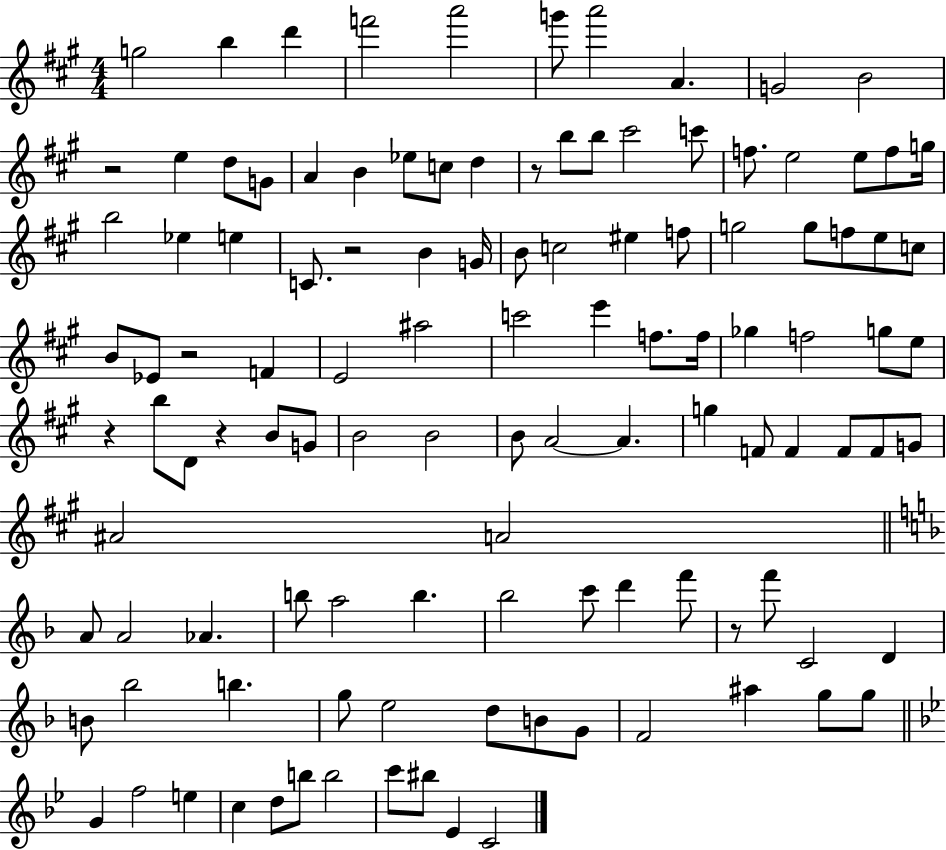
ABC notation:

X:1
T:
M:4/4
L:1/8
K:A
=g4 b2 d'2 | =f'4 a'4 | =g' a'4 A3 | =G4 B4 |
z4 e2 d =G | A2 B2 _e =c d2 | z b b c'4 =c' | =f3/2 e4 e =f =g/2 |
b4 _e2 =e2 | =C3/2 z4 B2 =G/2 | B =c4 ^e2 =f | =g4 =g =f e =c |
B _E z4 =F2 | E4 ^a4 | =c'4 e'2 =f3/2 =f/2 | _g2 =f4 =g e |
z2 b D z2 B =G | B4 B4 | B A4- A3 | =g2 =F =F2 =F =F =G |
^A4 =A4 ||
K:F
A A4 _A3 | =b a4 =b3 | b4 c' d'2 f' | z f' C4 D2 |
=B _b4 =b3 | g e4 d =B G | F4 ^a2 g g ||
K:Gm
G2 f4 =e2 | c2 d =b =b4 | c' ^b E2 C4 |]